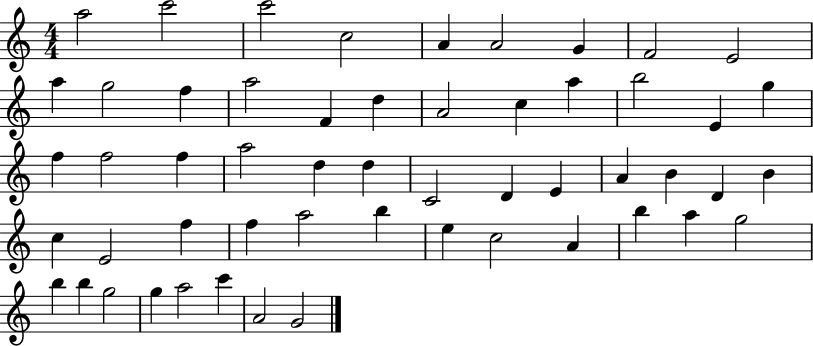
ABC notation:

X:1
T:
M:4/4
L:1/8
K:C
a4 c'4 | c'4 c4 | A2 A4 G2 | F4 E4 |
a2 g4 f2 | a4 F2 d2 | A4 c2 a2 | b4 E2 g2 |
f2 f4 f2 | a4 d2 d2 | C4 D2 E2 | A2 B2 D2 B2 |
c2 E4 f2 | f2 a4 b2 | e2 c4 A2 | b2 a2 g4 |
b2 b2 g4 | g2 a4 c'2 | A4 G4 |]